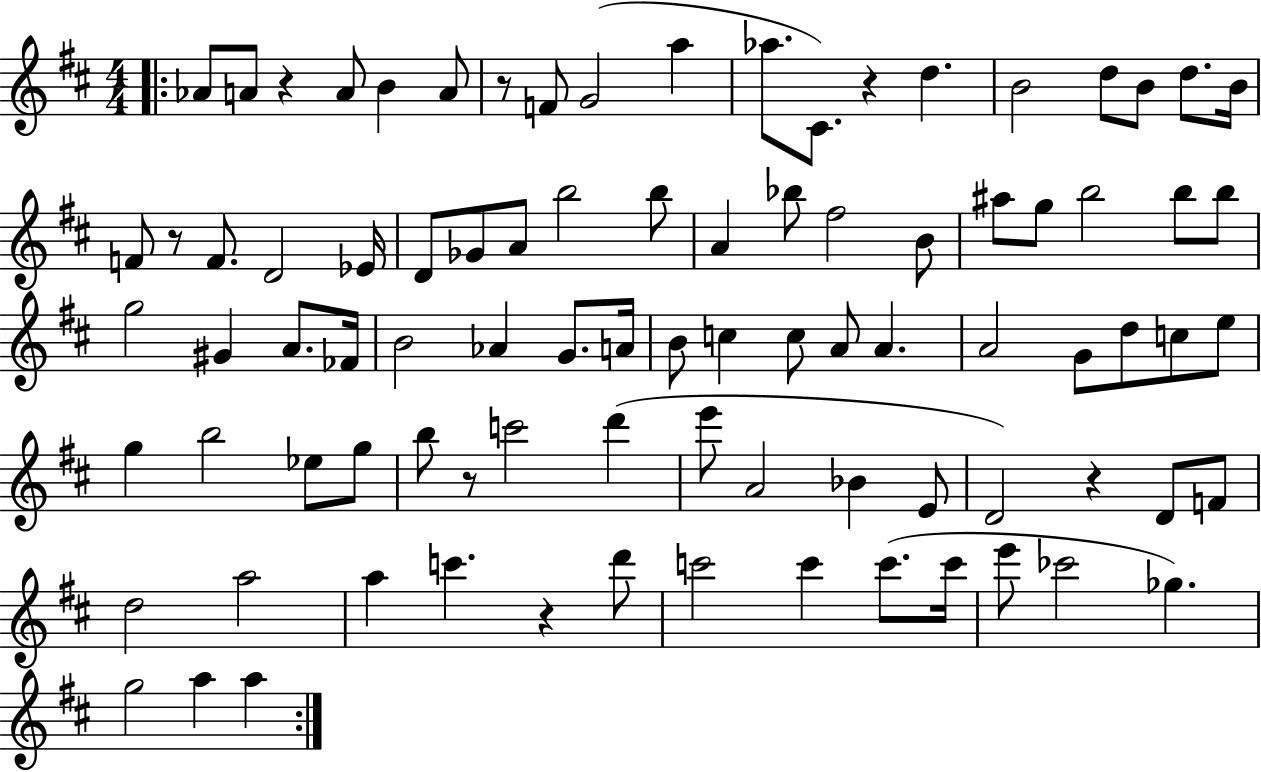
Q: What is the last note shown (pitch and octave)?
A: A5